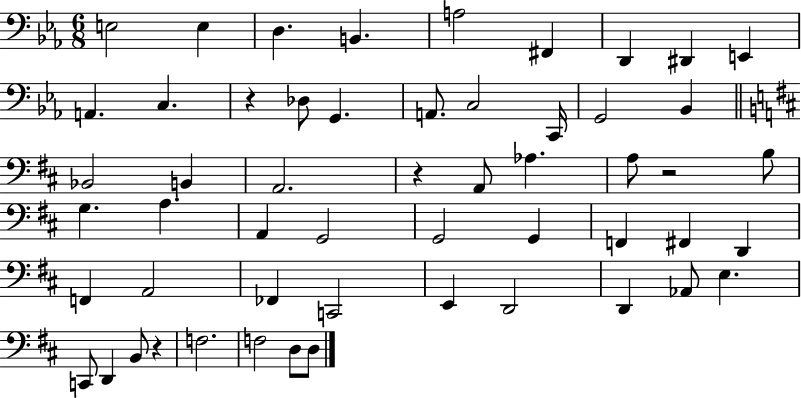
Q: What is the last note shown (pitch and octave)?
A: D3